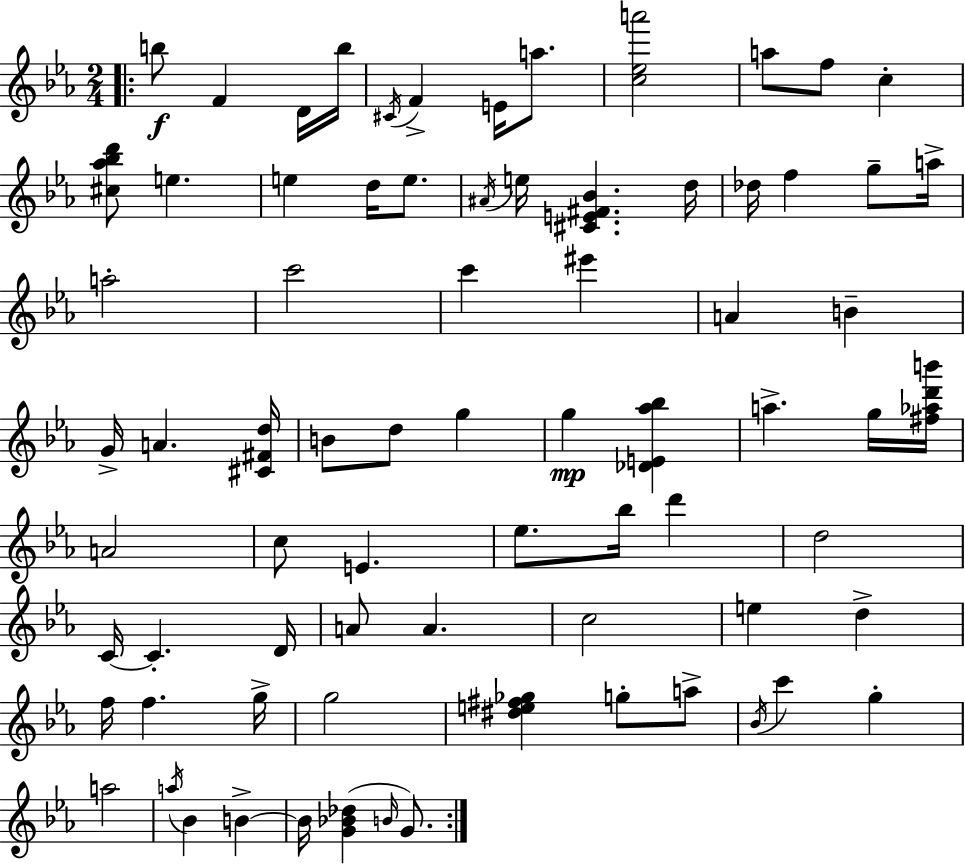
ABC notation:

X:1
T:
M:2/4
L:1/8
K:Eb
|: !f!=b F2 D/2 =b/2 | {/^C/2} !accent!F2 =E/2 =a3/2 | [ce=a']4 | =a f .c2 |
[^cabd'] =e3 | =e2 d/2 =e3/2 | {/^A/2} =e/2 [^C=E^FB]3 d/2 | _d/2 f2 !tenuto!g !accent!=a/2 |
.=a4 | c'4 | c'2 ^e'2 | =A2 !tenuto!=B2 |
!accent!G/2 =A3 [^C^Fd]/2 | =B d g2 | !mp!g2 [_D=Eab]2 | !accent!=a3 g/2 [^f_ad'=b']/2 |
=A4 | c =E3 | e3/2 b/2 d'2 | d4 |
C/2- .C3 D/2 | =A =A3 | c4 | =e2 !accent!d2 |
f/2 f3 !accent!g/2 | g4 | [^d=e^f_g]2 .=g !accent!=a | {/B/2} c'2 .g2 |
=a4 | {/=a/2} B2 !accent!=B2- | =B/2 ([G_B_d]2 {=B/2} G3/2) :|